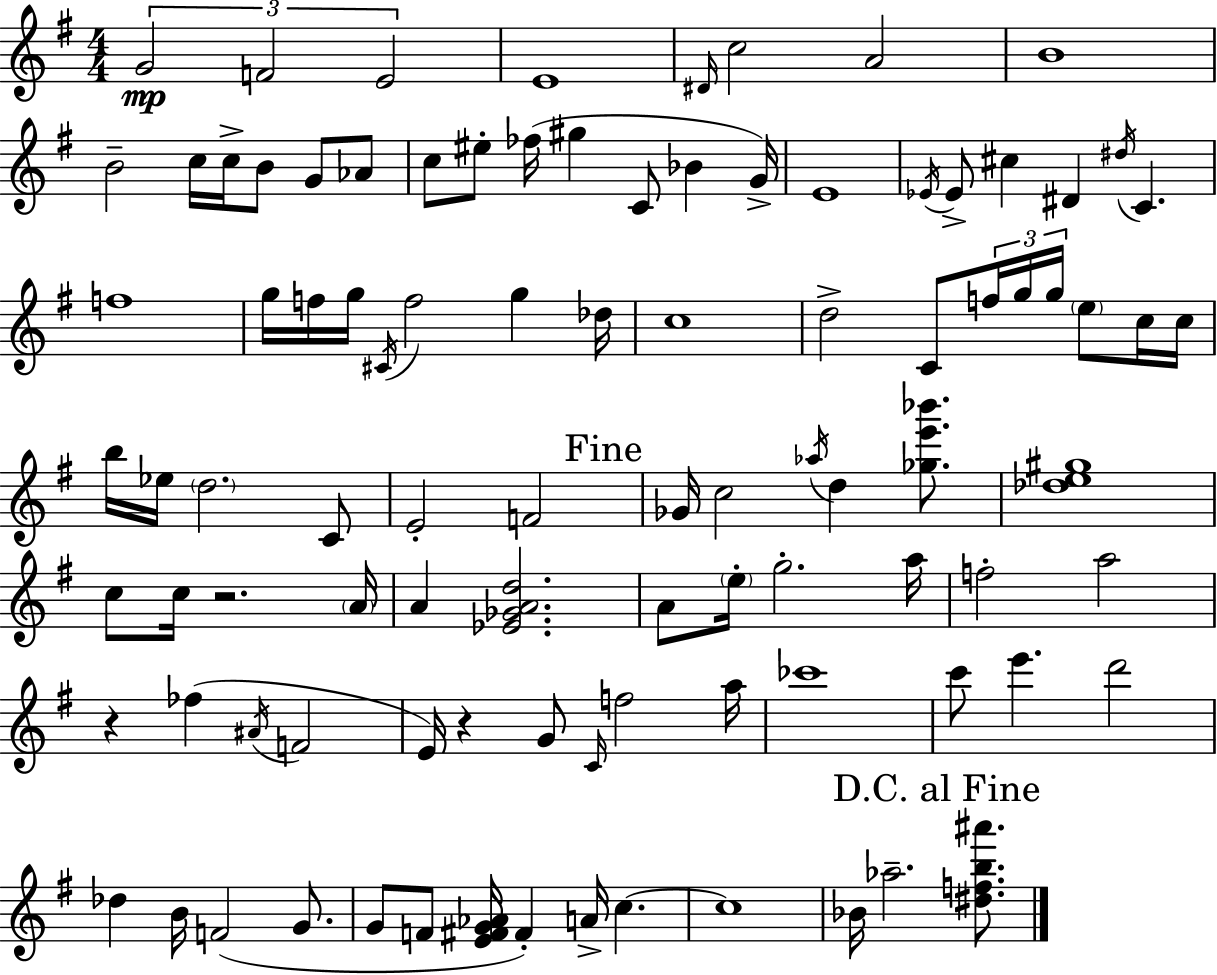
3(G4/h F4/h E4/h) E4/w {D#4/s} C5/h A4/h B4/w B4/h C5/s C5/s B4/e G4/e Ab4/e C5/e E#5/e Fb5/s G#5/q C4/e Bb4/q G4/s E4/w {Eb4/s} Eb4/e C#5/q D#4/q {D#5/s} C4/q. F5/w G5/s F5/s G5/s {C#4/s} F5/h G5/q Db5/s C5/w D5/h C4/e 3(F5/s G5/s G5/s) E5/e C5/s C5/s B5/s Eb5/s D5/h. C4/e E4/h F4/h Gb4/s C5/h {Ab5/s} D5/q [Gb5,E6,Bb6]/e. [Db5,E5,G#5]/w C5/e C5/s R/h. A4/s A4/q [Eb4,Gb4,A4,D5]/h. A4/e E5/s G5/h. A5/s F5/h A5/h R/q Fb5/q {A#4/s} F4/h E4/s R/q G4/e {C4/s} F5/h A5/s Cb6/w C6/e E6/q. D6/h Db5/q B4/s F4/h G4/e. G4/e F4/e [E4,F#4,G4,Ab4]/s F#4/q A4/s C5/q. C5/w Bb4/s Ab5/h. [D#5,F5,B5,A#6]/e.